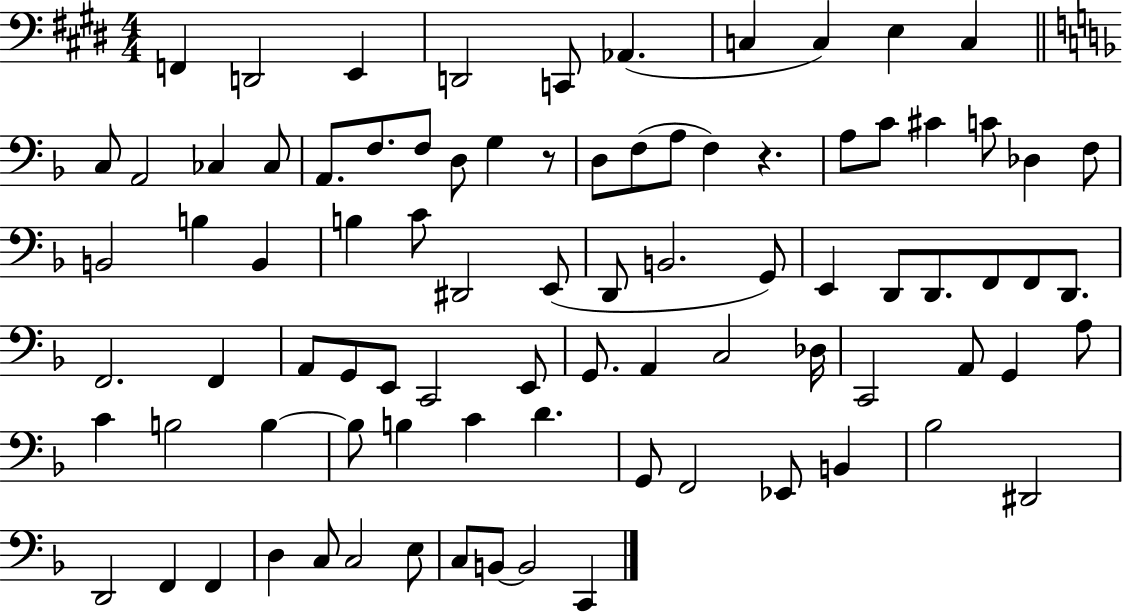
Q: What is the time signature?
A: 4/4